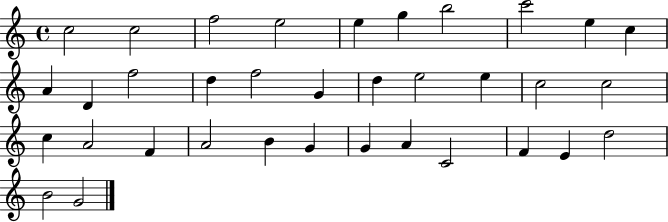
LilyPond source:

{
  \clef treble
  \time 4/4
  \defaultTimeSignature
  \key c \major
  c''2 c''2 | f''2 e''2 | e''4 g''4 b''2 | c'''2 e''4 c''4 | \break a'4 d'4 f''2 | d''4 f''2 g'4 | d''4 e''2 e''4 | c''2 c''2 | \break c''4 a'2 f'4 | a'2 b'4 g'4 | g'4 a'4 c'2 | f'4 e'4 d''2 | \break b'2 g'2 | \bar "|."
}